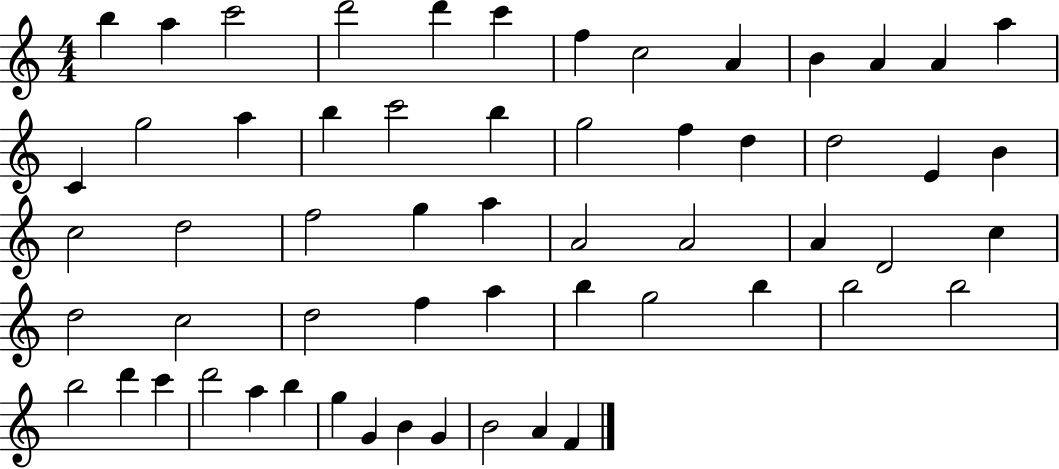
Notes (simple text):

B5/q A5/q C6/h D6/h D6/q C6/q F5/q C5/h A4/q B4/q A4/q A4/q A5/q C4/q G5/h A5/q B5/q C6/h B5/q G5/h F5/q D5/q D5/h E4/q B4/q C5/h D5/h F5/h G5/q A5/q A4/h A4/h A4/q D4/h C5/q D5/h C5/h D5/h F5/q A5/q B5/q G5/h B5/q B5/h B5/h B5/h D6/q C6/q D6/h A5/q B5/q G5/q G4/q B4/q G4/q B4/h A4/q F4/q